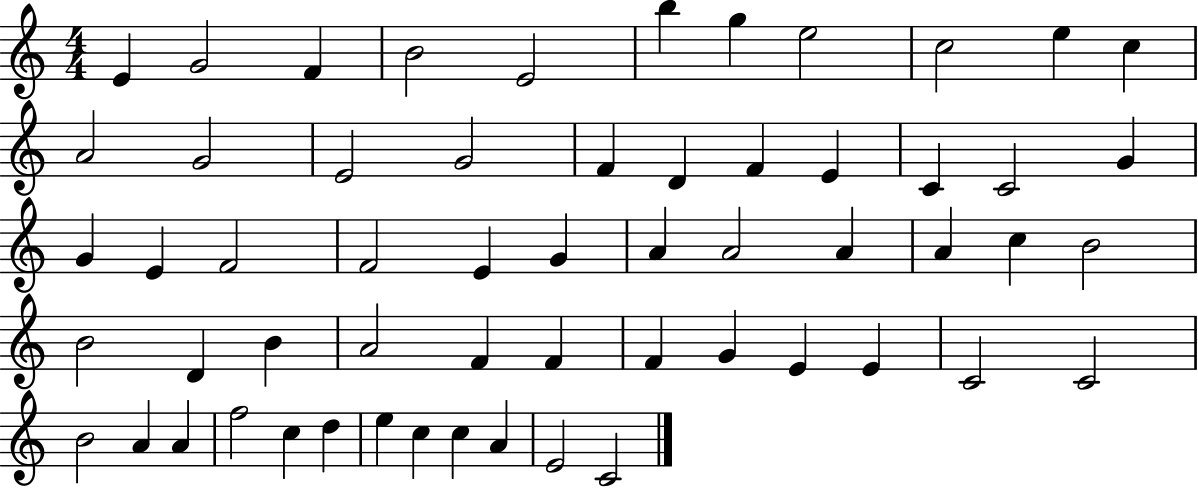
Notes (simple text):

E4/q G4/h F4/q B4/h E4/h B5/q G5/q E5/h C5/h E5/q C5/q A4/h G4/h E4/h G4/h F4/q D4/q F4/q E4/q C4/q C4/h G4/q G4/q E4/q F4/h F4/h E4/q G4/q A4/q A4/h A4/q A4/q C5/q B4/h B4/h D4/q B4/q A4/h F4/q F4/q F4/q G4/q E4/q E4/q C4/h C4/h B4/h A4/q A4/q F5/h C5/q D5/q E5/q C5/q C5/q A4/q E4/h C4/h